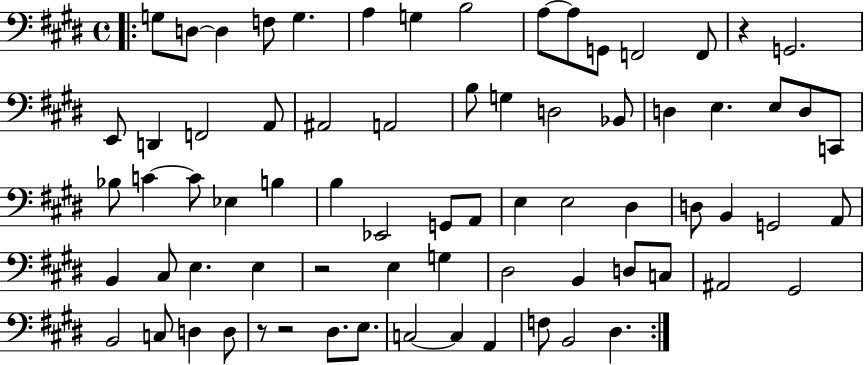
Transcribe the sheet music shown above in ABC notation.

X:1
T:
M:C
L:1/8
K:E clef=bass
|: =G, =D,- =D,2 =F, =G,3 | A,2 =G,2 B,4 | A,- A, =G,, =F,,4 =F,, | z2 =G,,6 |
E,, =D,,2 =F,,4 A,, | ^A,,4 =A,,4 | B, =G,2 =D,4 _B,, | =D,2 E,3 E, =D, =C,, |
_B, =C2- =C _E,2 =B,2 | B,2 _E,,4 =G,, A,, | E,2 E,4 D,2 | =D, B,,2 =G,,4 A,, |
B,,2 C, E,3 E,2 | z4 E,2 =G,2 | D,4 B,,2 =D, =C, | ^A,,4 G,,4 |
B,,4 =C, =D,2 =D, | z z4 D,3/2 E,3/2 | =C,4- =C,2 A,,2 | =F, B,,4 D,3 :|